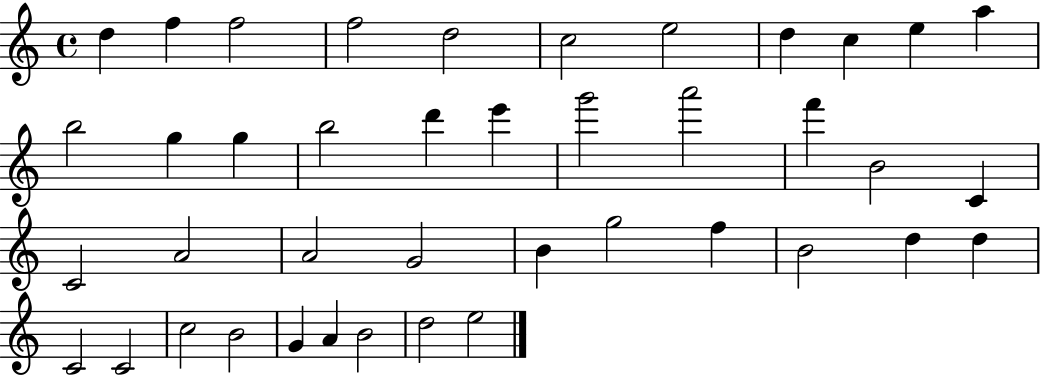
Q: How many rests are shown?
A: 0